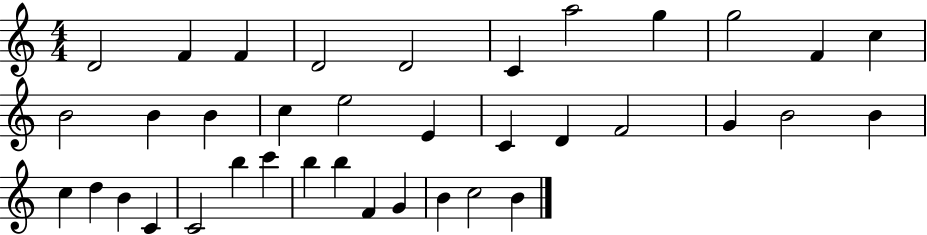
{
  \clef treble
  \numericTimeSignature
  \time 4/4
  \key c \major
  d'2 f'4 f'4 | d'2 d'2 | c'4 a''2 g''4 | g''2 f'4 c''4 | \break b'2 b'4 b'4 | c''4 e''2 e'4 | c'4 d'4 f'2 | g'4 b'2 b'4 | \break c''4 d''4 b'4 c'4 | c'2 b''4 c'''4 | b''4 b''4 f'4 g'4 | b'4 c''2 b'4 | \break \bar "|."
}